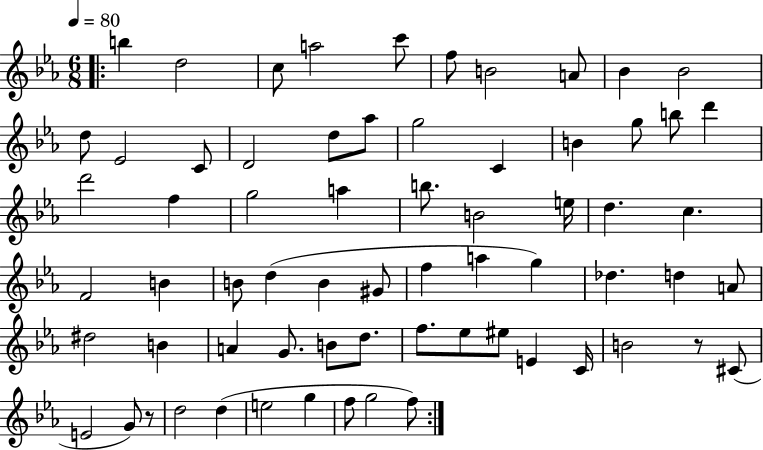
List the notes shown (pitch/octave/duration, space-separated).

B5/q D5/h C5/e A5/h C6/e F5/e B4/h A4/e Bb4/q Bb4/h D5/e Eb4/h C4/e D4/h D5/e Ab5/e G5/h C4/q B4/q G5/e B5/e D6/q D6/h F5/q G5/h A5/q B5/e. B4/h E5/s D5/q. C5/q. F4/h B4/q B4/e D5/q B4/q G#4/e F5/q A5/q G5/q Db5/q. D5/q A4/e D#5/h B4/q A4/q G4/e. B4/e D5/e. F5/e. Eb5/e E#5/e E4/q C4/s B4/h R/e C#4/e E4/h G4/e R/e D5/h D5/q E5/h G5/q F5/e G5/h F5/e